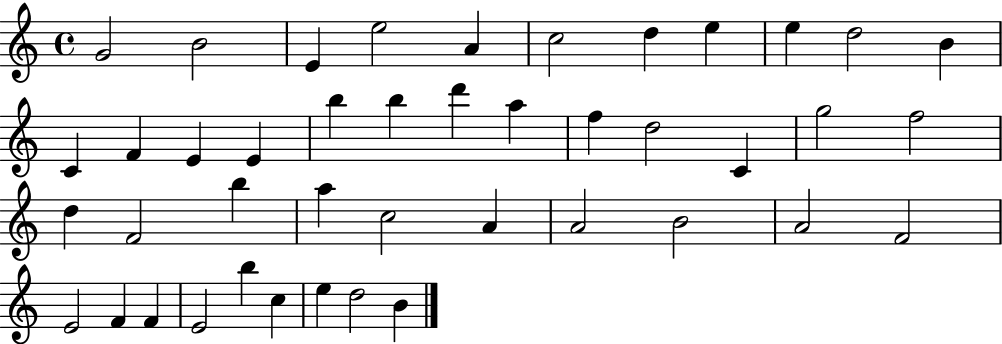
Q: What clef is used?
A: treble